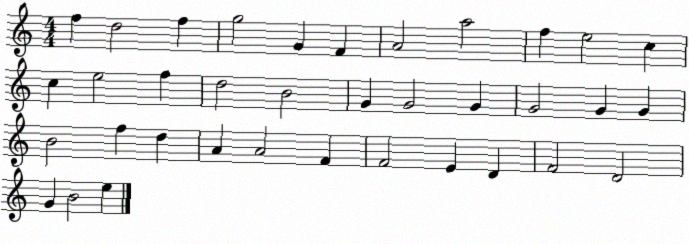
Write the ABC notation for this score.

X:1
T:
M:4/4
L:1/8
K:C
f2 d4 f2 | g4 G2 F2 | A4 a4 | f2 e4 c2 |
c2 e4 f2 | d4 B4 | G2 G4 G2 | G4 G2 G2 |
B4 f2 d2 | A2 A4 F2 | F4 E2 D2 | F4 D4 |
G2 B4 e2 |]